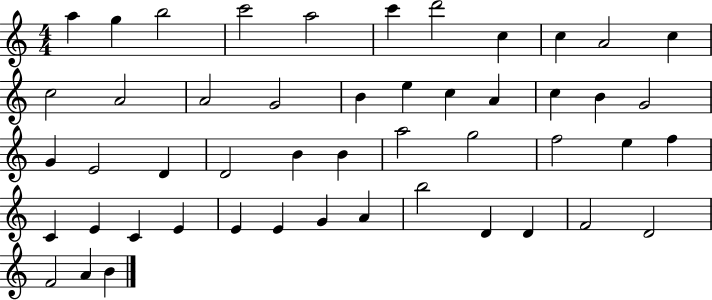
{
  \clef treble
  \numericTimeSignature
  \time 4/4
  \key c \major
  a''4 g''4 b''2 | c'''2 a''2 | c'''4 d'''2 c''4 | c''4 a'2 c''4 | \break c''2 a'2 | a'2 g'2 | b'4 e''4 c''4 a'4 | c''4 b'4 g'2 | \break g'4 e'2 d'4 | d'2 b'4 b'4 | a''2 g''2 | f''2 e''4 f''4 | \break c'4 e'4 c'4 e'4 | e'4 e'4 g'4 a'4 | b''2 d'4 d'4 | f'2 d'2 | \break f'2 a'4 b'4 | \bar "|."
}